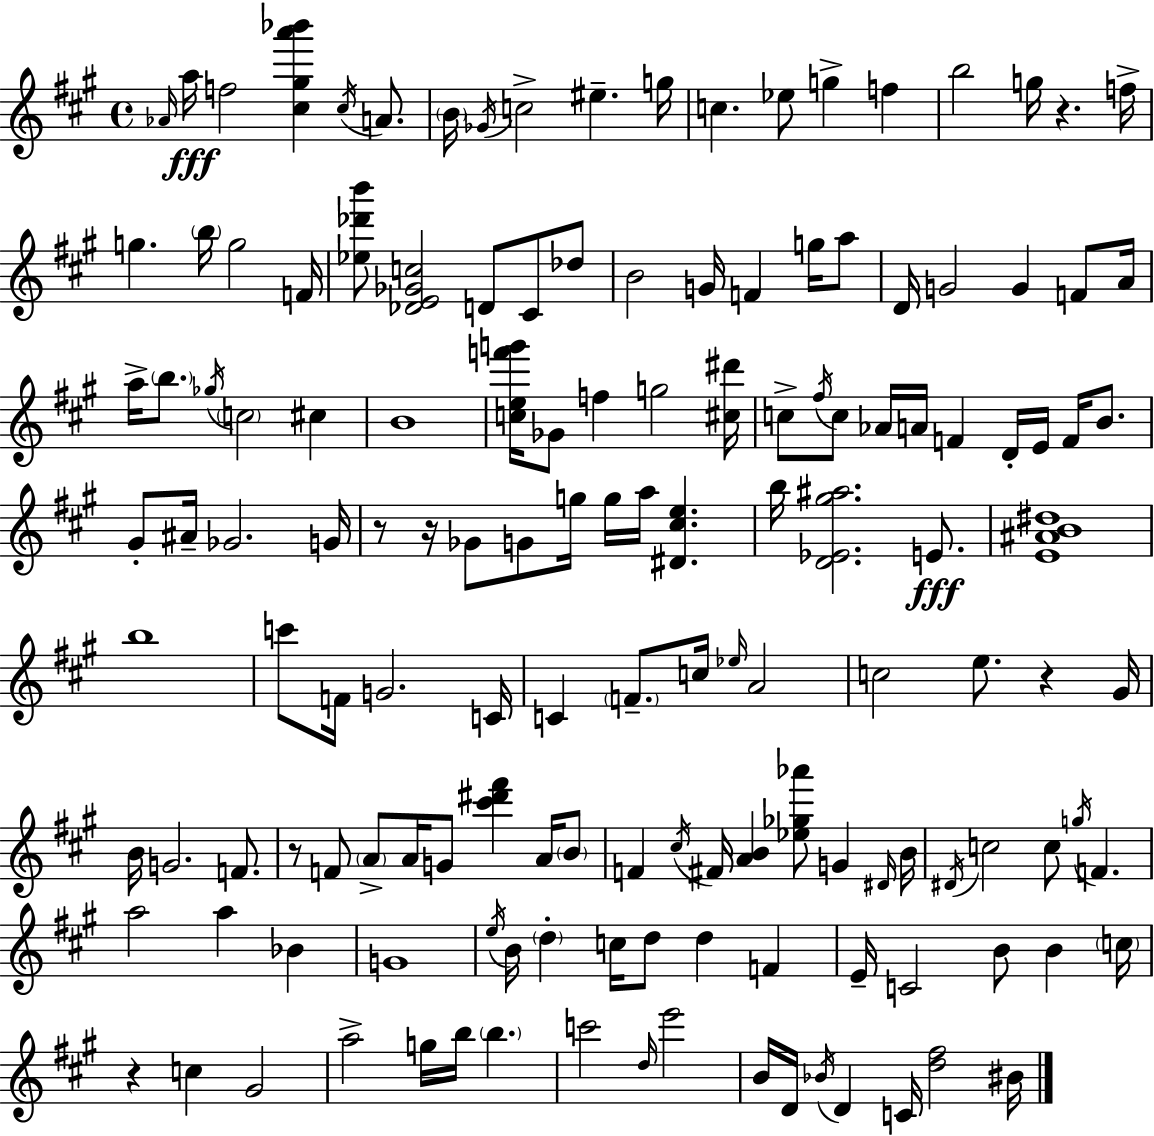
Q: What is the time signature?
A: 4/4